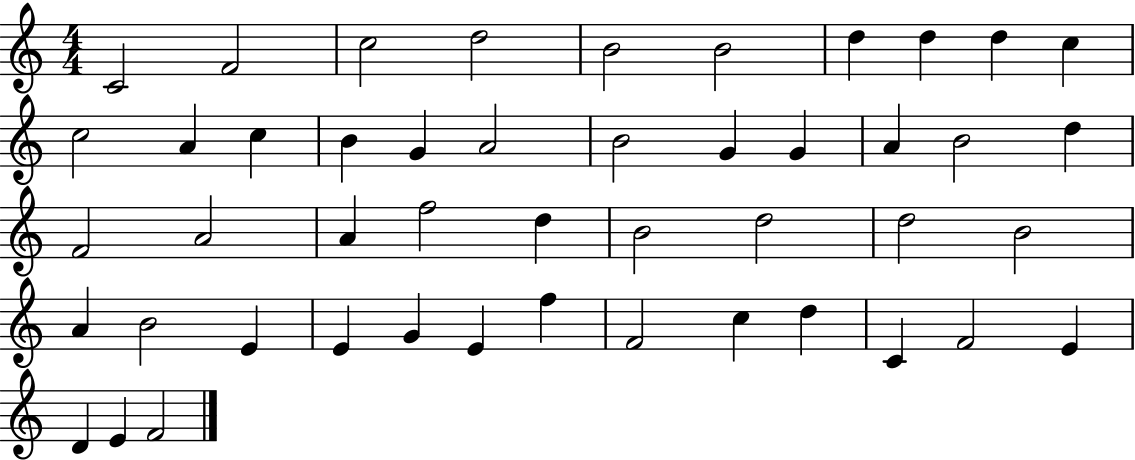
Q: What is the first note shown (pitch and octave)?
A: C4